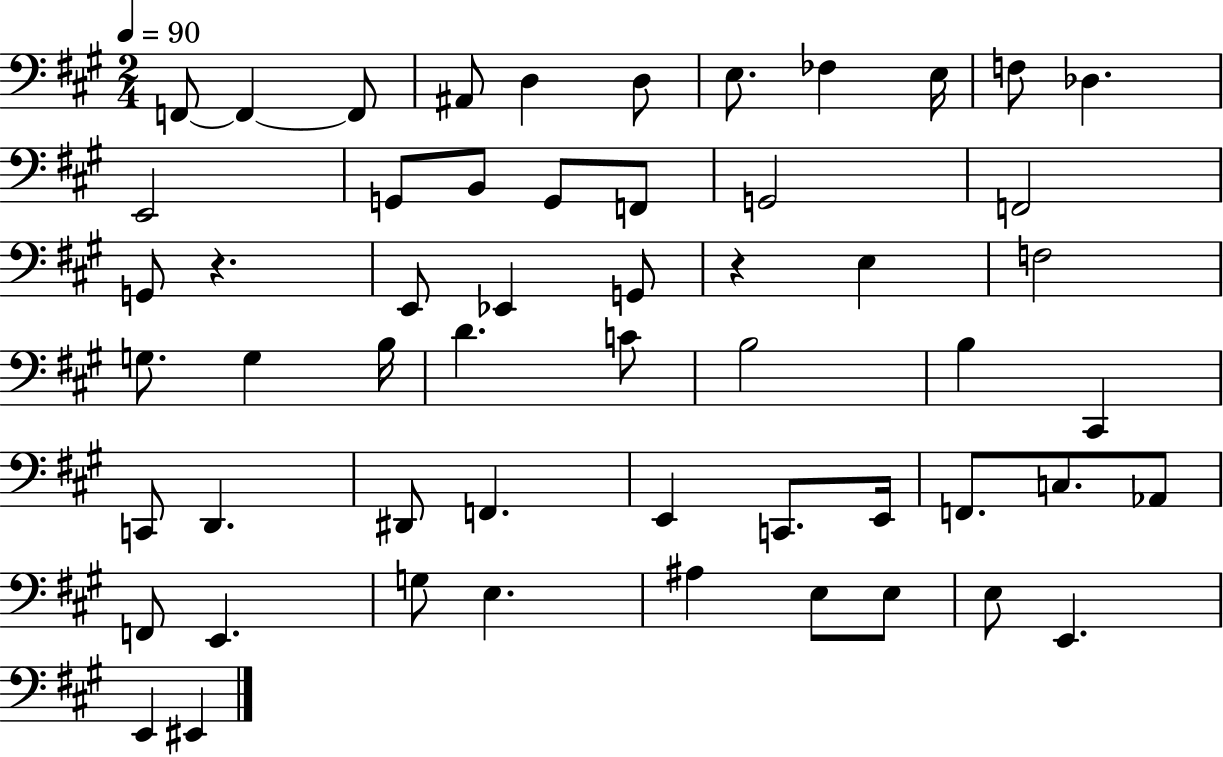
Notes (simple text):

F2/e F2/q F2/e A#2/e D3/q D3/e E3/e. Fb3/q E3/s F3/e Db3/q. E2/h G2/e B2/e G2/e F2/e G2/h F2/h G2/e R/q. E2/e Eb2/q G2/e R/q E3/q F3/h G3/e. G3/q B3/s D4/q. C4/e B3/h B3/q C#2/q C2/e D2/q. D#2/e F2/q. E2/q C2/e. E2/s F2/e. C3/e. Ab2/e F2/e E2/q. G3/e E3/q. A#3/q E3/e E3/e E3/e E2/q. E2/q E#2/q